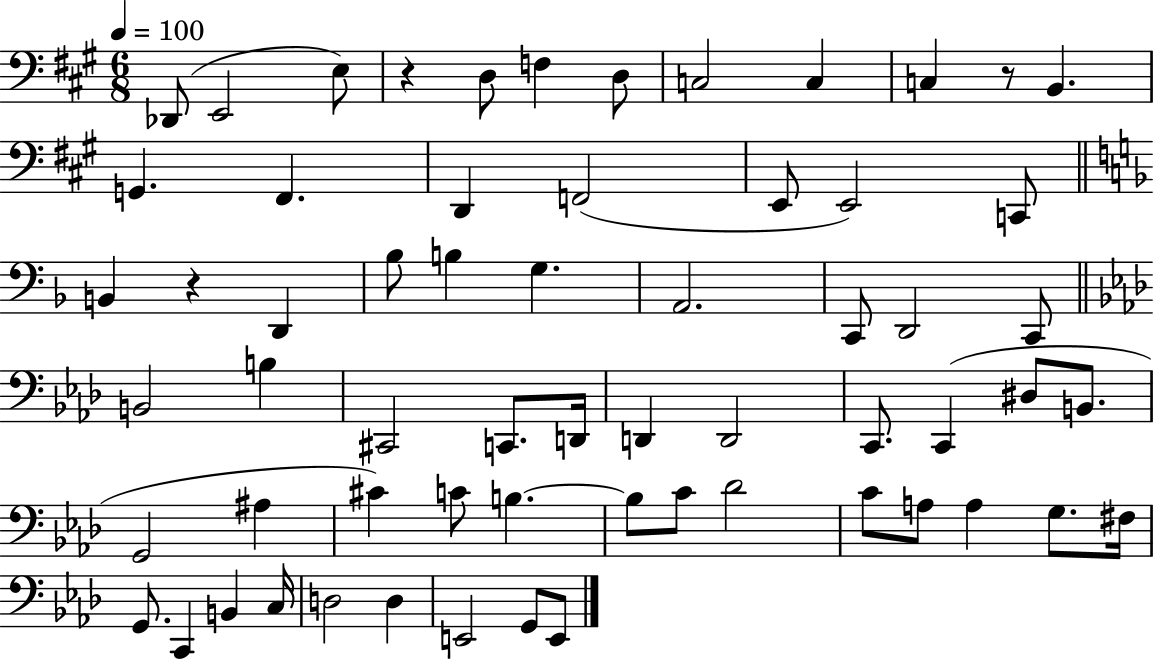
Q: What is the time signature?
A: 6/8